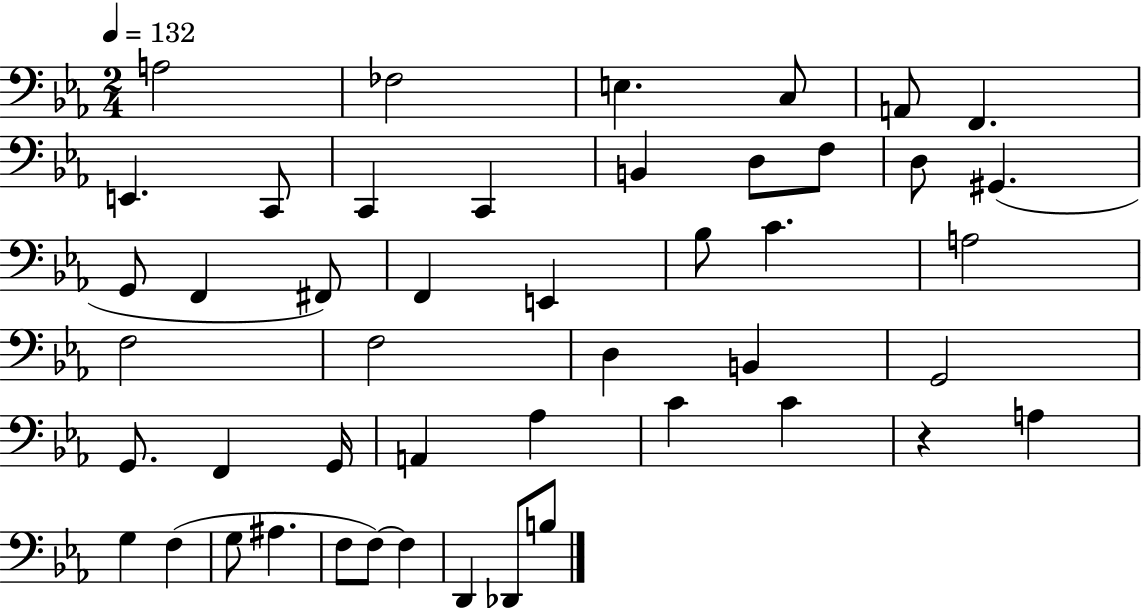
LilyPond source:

{
  \clef bass
  \numericTimeSignature
  \time 2/4
  \key ees \major
  \tempo 4 = 132
  a2 | fes2 | e4. c8 | a,8 f,4. | \break e,4. c,8 | c,4 c,4 | b,4 d8 f8 | d8 gis,4.( | \break g,8 f,4 fis,8) | f,4 e,4 | bes8 c'4. | a2 | \break f2 | f2 | d4 b,4 | g,2 | \break g,8. f,4 g,16 | a,4 aes4 | c'4 c'4 | r4 a4 | \break g4 f4( | g8 ais4. | f8 f8~) f4 | d,4 des,8 b8 | \break \bar "|."
}